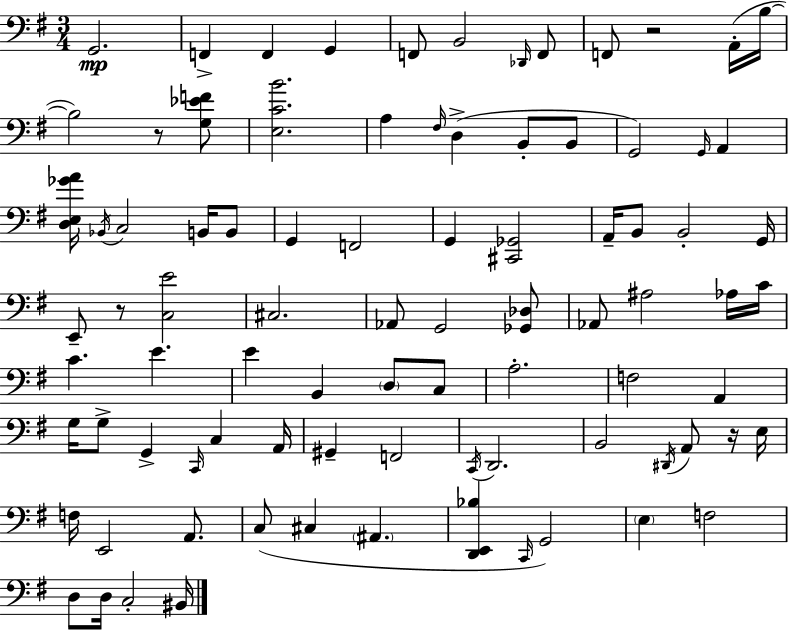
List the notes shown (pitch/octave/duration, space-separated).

G2/h. F2/q F2/q G2/q F2/e B2/h {Db2/s} F2/e F2/e R/h A2/s B3/s B3/h R/e [G3,Eb4,F4]/e [E3,C4,B4]/h. A3/q {F#3/s} D3/q B2/e B2/e G2/h {G2/s} A2/q [D3,E3,Gb4,A4]/s {Bb2/s} C3/h B2/s B2/e G2/q F2/h G2/q [C#2,Gb2]/h A2/s B2/e B2/h G2/s E2/e R/e [C3,E4]/h C#3/h. Ab2/e G2/h [Gb2,Db3]/e Ab2/e A#3/h Ab3/s C4/s C4/q. E4/q. E4/q B2/q D3/e C3/e A3/h. F3/h A2/q G3/s G3/e G2/q {C2/s} C3/q A2/s G#2/q F2/h {C2/s} D2/h. B2/h {D#2/s} A2/e R/s E3/s F3/s E2/h A2/e. C3/e C#3/q A#2/q. [D2,E2,Bb3]/q {C2/s} G2/h E3/q F3/h D3/e D3/s C3/h B#2/s